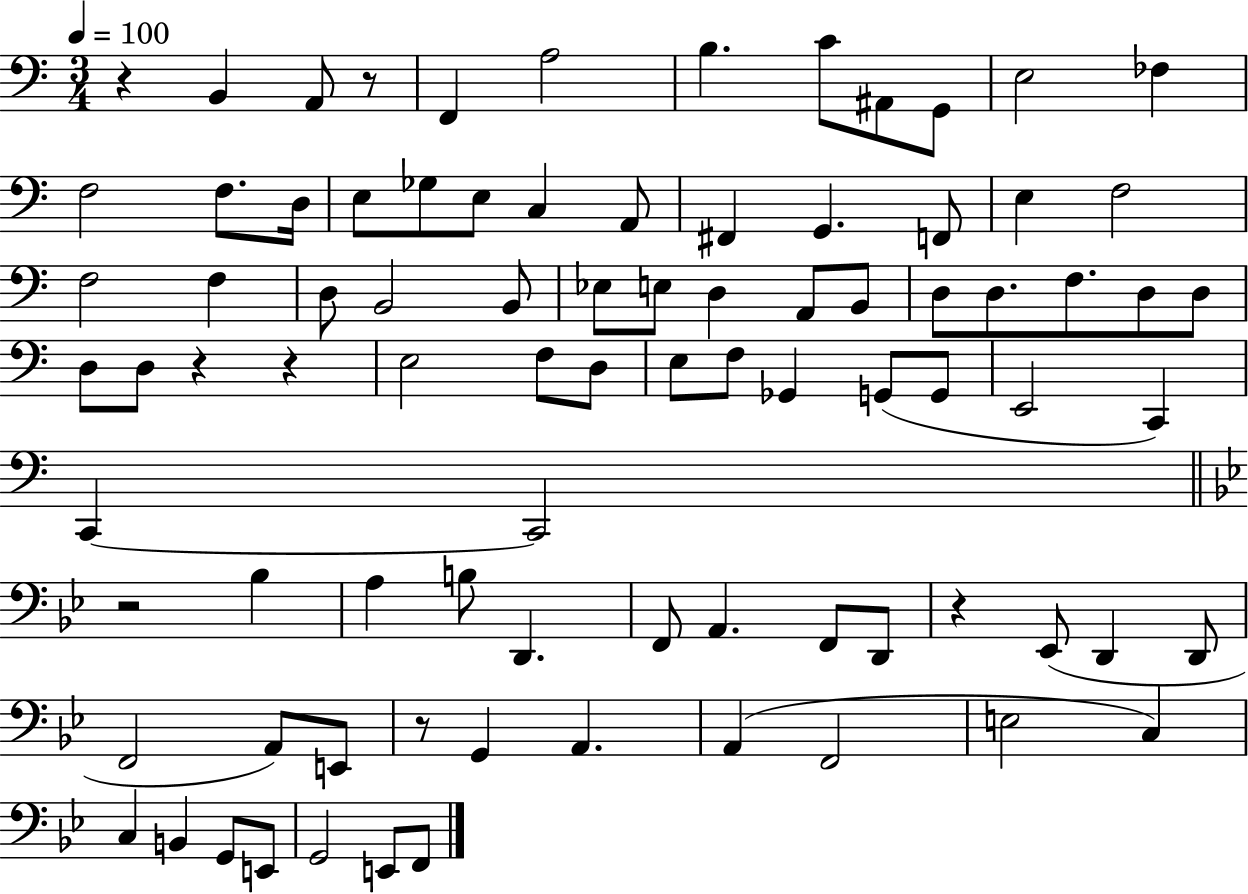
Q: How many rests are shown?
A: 7